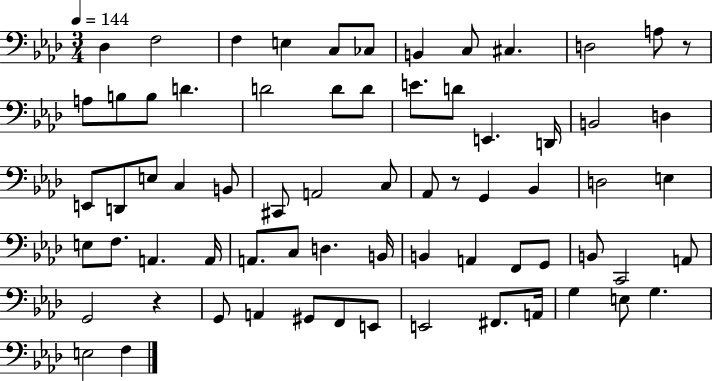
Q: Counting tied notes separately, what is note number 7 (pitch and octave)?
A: B2